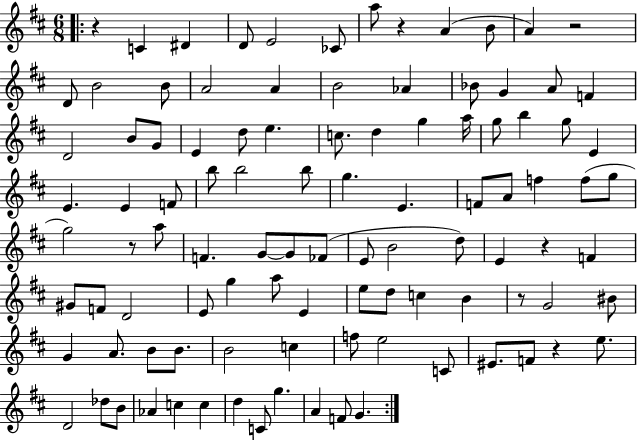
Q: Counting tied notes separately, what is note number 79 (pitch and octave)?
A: E5